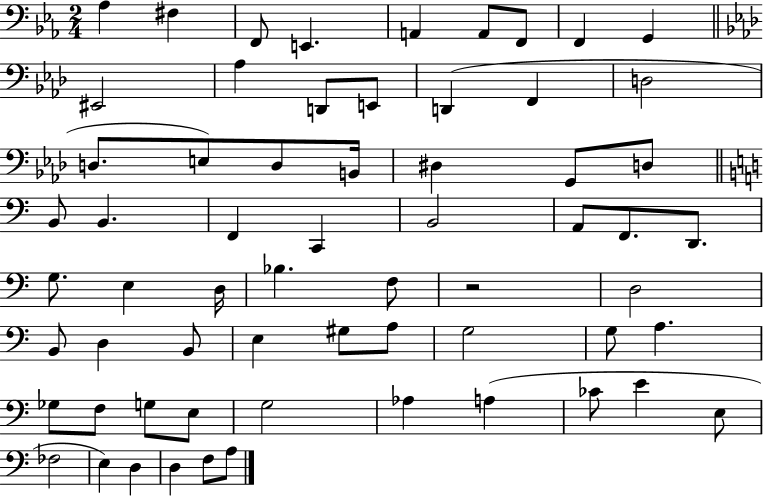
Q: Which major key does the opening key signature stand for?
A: Eb major